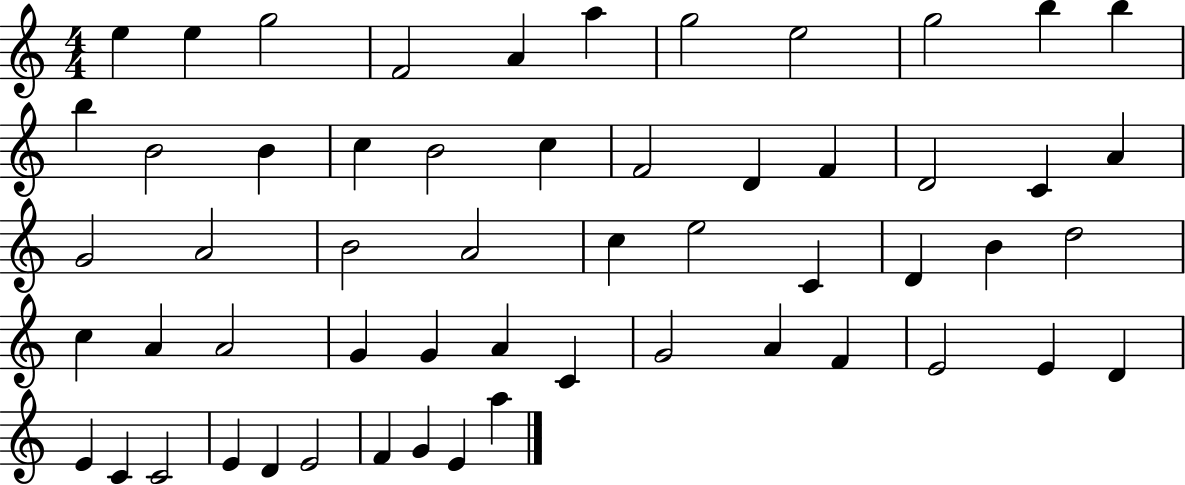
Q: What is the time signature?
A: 4/4